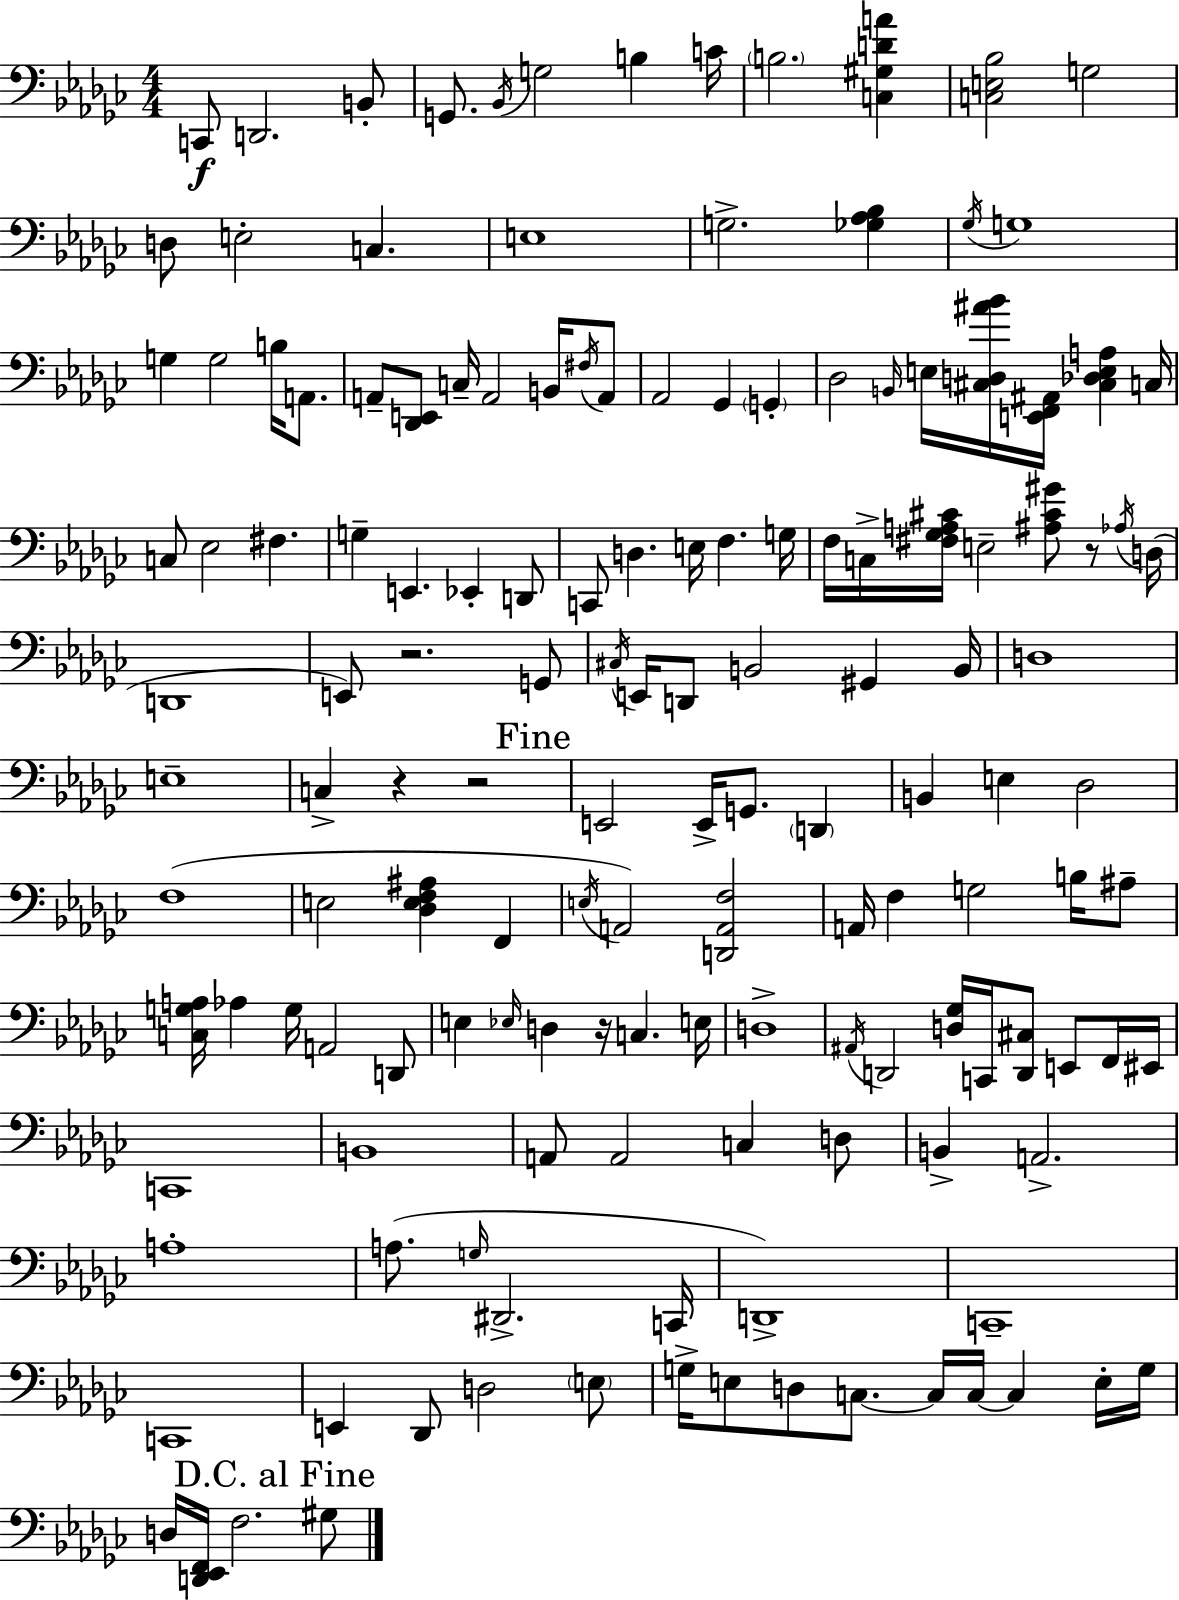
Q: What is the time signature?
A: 4/4